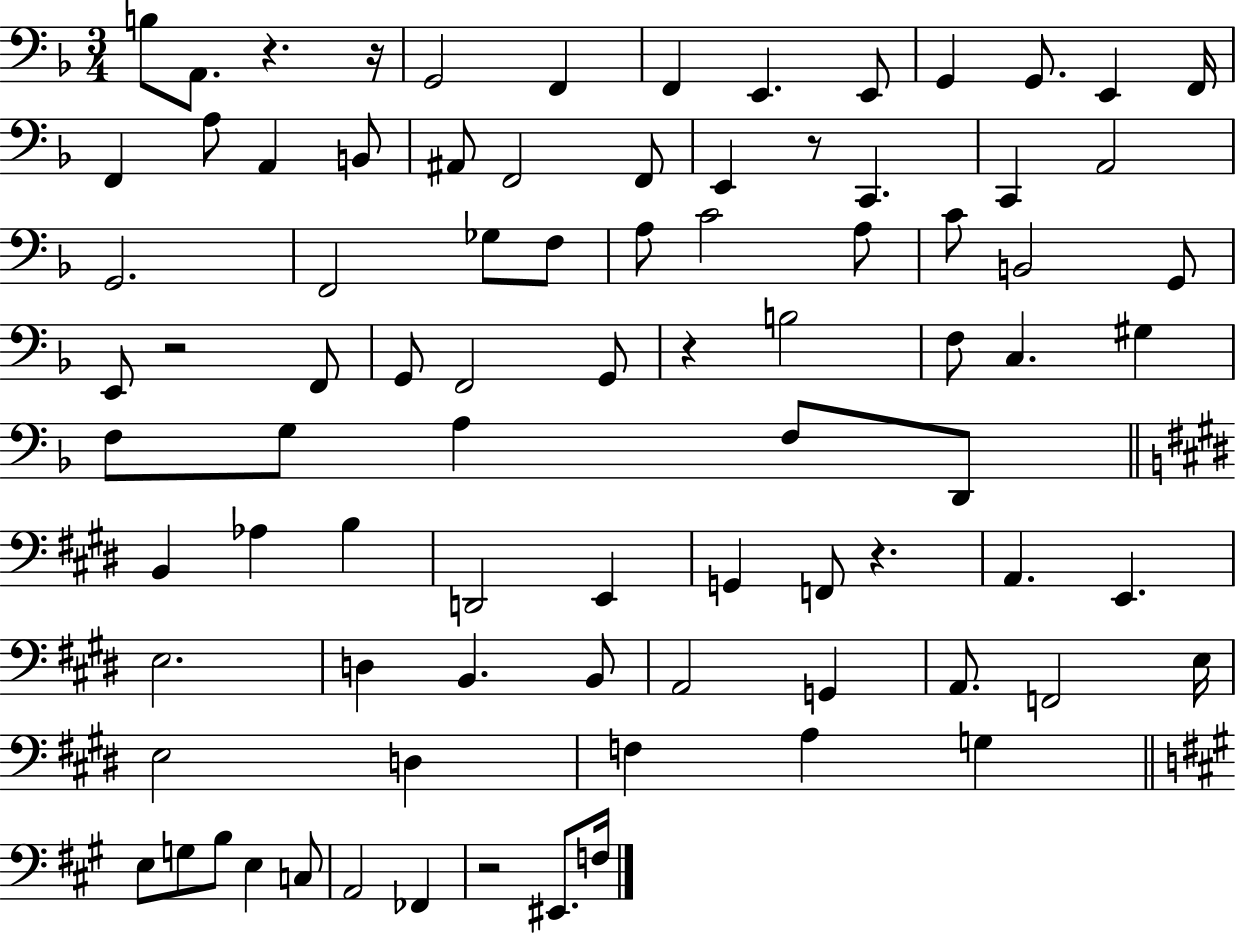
B3/e A2/e. R/q. R/s G2/h F2/q F2/q E2/q. E2/e G2/q G2/e. E2/q F2/s F2/q A3/e A2/q B2/e A#2/e F2/h F2/e E2/q R/e C2/q. C2/q A2/h G2/h. F2/h Gb3/e F3/e A3/e C4/h A3/e C4/e B2/h G2/e E2/e R/h F2/e G2/e F2/h G2/e R/q B3/h F3/e C3/q. G#3/q F3/e G3/e A3/q F3/e D2/e B2/q Ab3/q B3/q D2/h E2/q G2/q F2/e R/q. A2/q. E2/q. E3/h. D3/q B2/q. B2/e A2/h G2/q A2/e. F2/h E3/s E3/h D3/q F3/q A3/q G3/q E3/e G3/e B3/e E3/q C3/e A2/h Fb2/q R/h E#2/e. F3/s